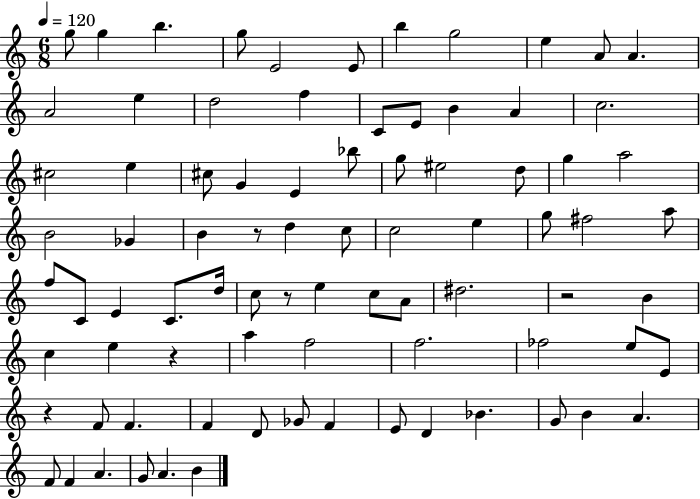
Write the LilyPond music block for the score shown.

{
  \clef treble
  \numericTimeSignature
  \time 6/8
  \key c \major
  \tempo 4 = 120
  g''8 g''4 b''4. | g''8 e'2 e'8 | b''4 g''2 | e''4 a'8 a'4. | \break a'2 e''4 | d''2 f''4 | c'8 e'8 b'4 a'4 | c''2. | \break cis''2 e''4 | cis''8 g'4 e'4 bes''8 | g''8 eis''2 d''8 | g''4 a''2 | \break b'2 ges'4 | b'4 r8 d''4 c''8 | c''2 e''4 | g''8 fis''2 a''8 | \break f''8 c'8 e'4 c'8. d''16 | c''8 r8 e''4 c''8 a'8 | dis''2. | r2 b'4 | \break c''4 e''4 r4 | a''4 f''2 | f''2. | fes''2 e''8 e'8 | \break r4 f'8 f'4. | f'4 d'8 ges'8 f'4 | e'8 d'4 bes'4. | g'8 b'4 a'4. | \break f'8 f'4 a'4. | g'8 a'4. b'4 | \bar "|."
}